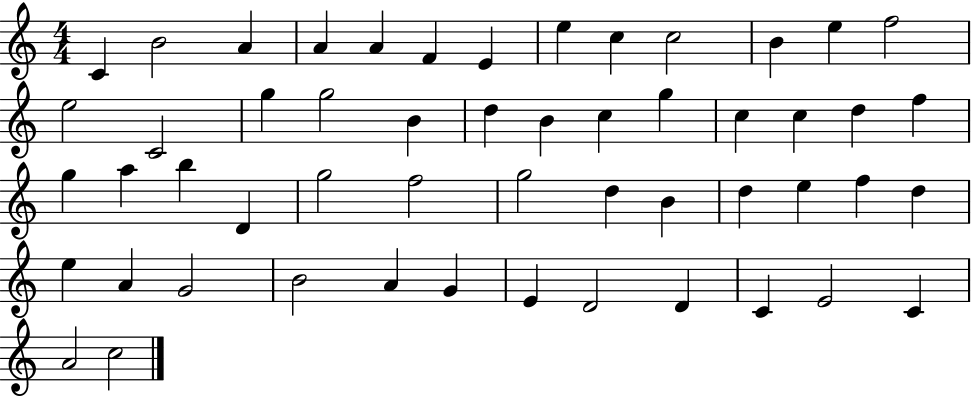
C4/q B4/h A4/q A4/q A4/q F4/q E4/q E5/q C5/q C5/h B4/q E5/q F5/h E5/h C4/h G5/q G5/h B4/q D5/q B4/q C5/q G5/q C5/q C5/q D5/q F5/q G5/q A5/q B5/q D4/q G5/h F5/h G5/h D5/q B4/q D5/q E5/q F5/q D5/q E5/q A4/q G4/h B4/h A4/q G4/q E4/q D4/h D4/q C4/q E4/h C4/q A4/h C5/h